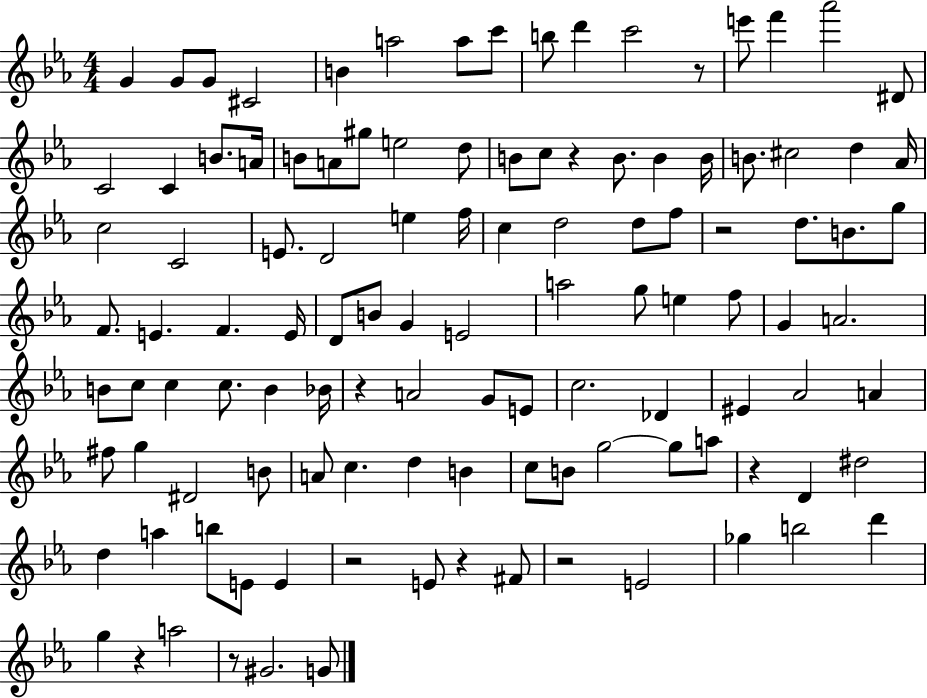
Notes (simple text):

G4/q G4/e G4/e C#4/h B4/q A5/h A5/e C6/e B5/e D6/q C6/h R/e E6/e F6/q Ab6/h D#4/e C4/h C4/q B4/e. A4/s B4/e A4/e G#5/e E5/h D5/e B4/e C5/e R/q B4/e. B4/q B4/s B4/e. C#5/h D5/q Ab4/s C5/h C4/h E4/e. D4/h E5/q F5/s C5/q D5/h D5/e F5/e R/h D5/e. B4/e. G5/e F4/e. E4/q. F4/q. E4/s D4/e B4/e G4/q E4/h A5/h G5/e E5/q F5/e G4/q A4/h. B4/e C5/e C5/q C5/e. B4/q Bb4/s R/q A4/h G4/e E4/e C5/h. Db4/q E#4/q Ab4/h A4/q F#5/e G5/q D#4/h B4/e A4/e C5/q. D5/q B4/q C5/e B4/e G5/h G5/e A5/e R/q D4/q D#5/h D5/q A5/q B5/e E4/e E4/q R/h E4/e R/q F#4/e R/h E4/h Gb5/q B5/h D6/q G5/q R/q A5/h R/e G#4/h. G4/e